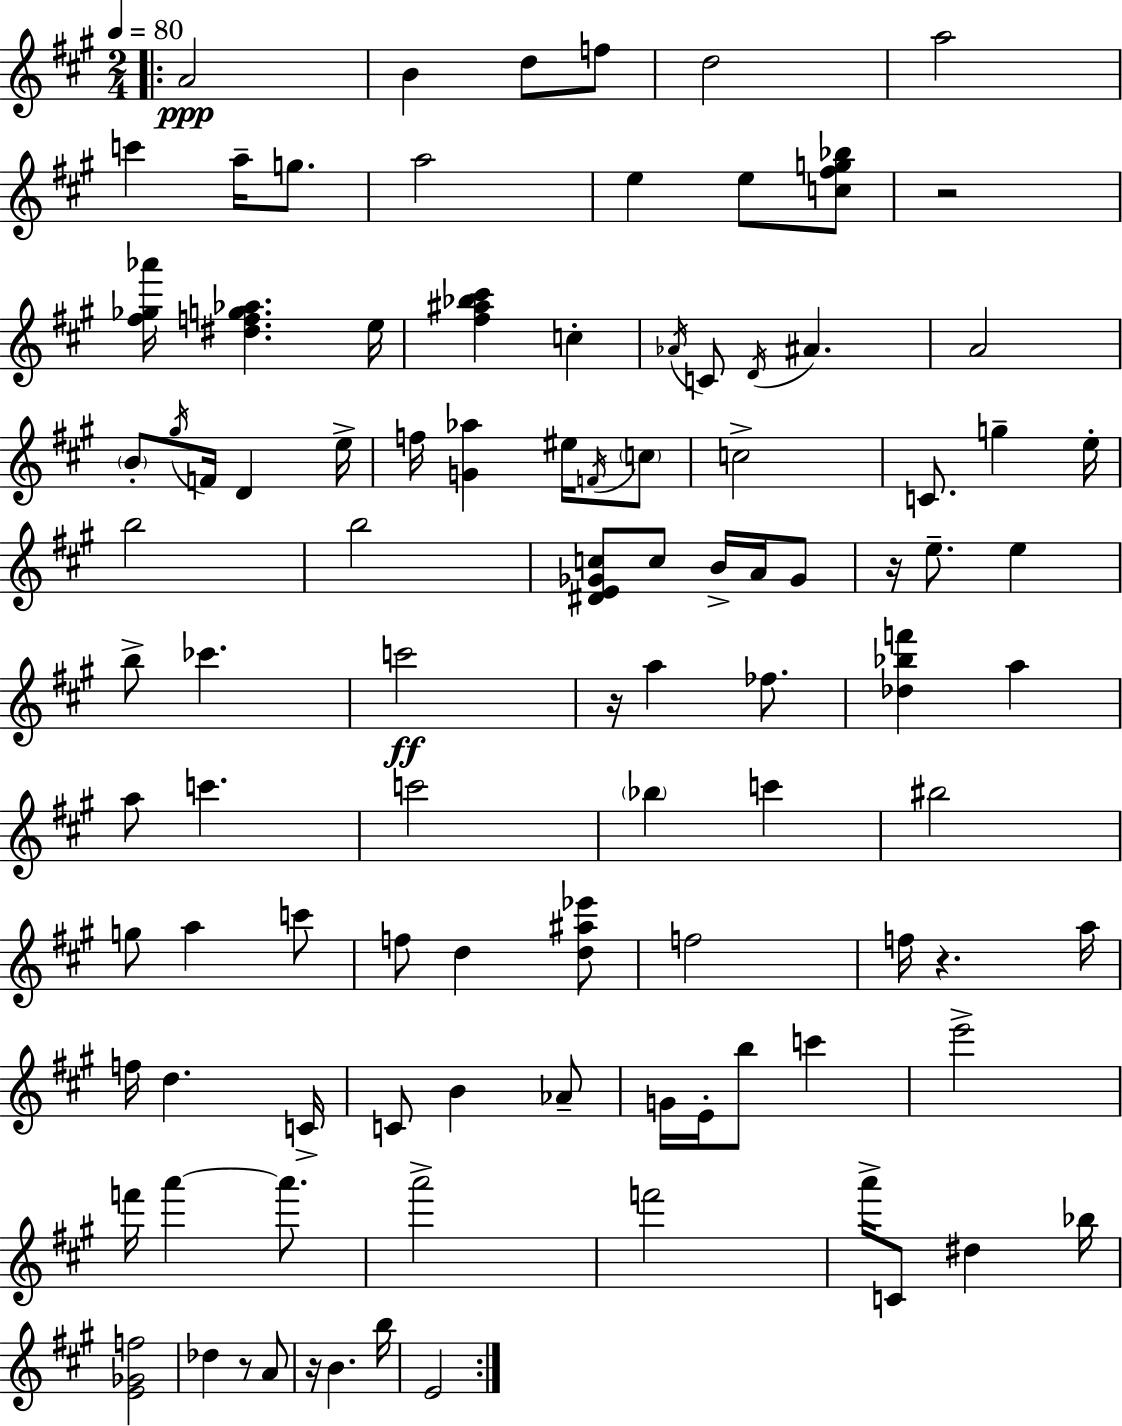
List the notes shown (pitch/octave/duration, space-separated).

A4/h B4/q D5/e F5/e D5/h A5/h C6/q A5/s G5/e. A5/h E5/q E5/e [C5,F#5,G5,Bb5]/e R/h [F#5,Gb5,Ab6]/s [D#5,F5,G5,Ab5]/q. E5/s [F#5,A#5,Bb5,C#6]/q C5/q {Ab4/s} C4/e {D4/s} A#4/q. A4/h B4/e {G#5/s} F4/s D4/q E5/s F5/s [G4,Ab5]/q E#5/s {F4/s} C5/e C5/h C4/e. G5/q E5/s B5/h B5/h [D#4,E4,Gb4,C5]/e C5/e B4/s A4/s Gb4/e R/s E5/e. E5/q B5/e Cb6/q. C6/h R/s A5/q Fb5/e. [Db5,Bb5,F6]/q A5/q A5/e C6/q. C6/h Bb5/q C6/q B#5/h G5/e A5/q C6/e F5/e D5/q [D5,A#5,Eb6]/e F5/h F5/s R/q. A5/s F5/s D5/q. C4/s C4/e B4/q Ab4/e G4/s E4/s B5/e C6/q E6/h F6/s A6/q A6/e. A6/h F6/h A6/s C4/e D#5/q Bb5/s [E4,Gb4,F5]/h Db5/q R/e A4/e R/s B4/q. B5/s E4/h